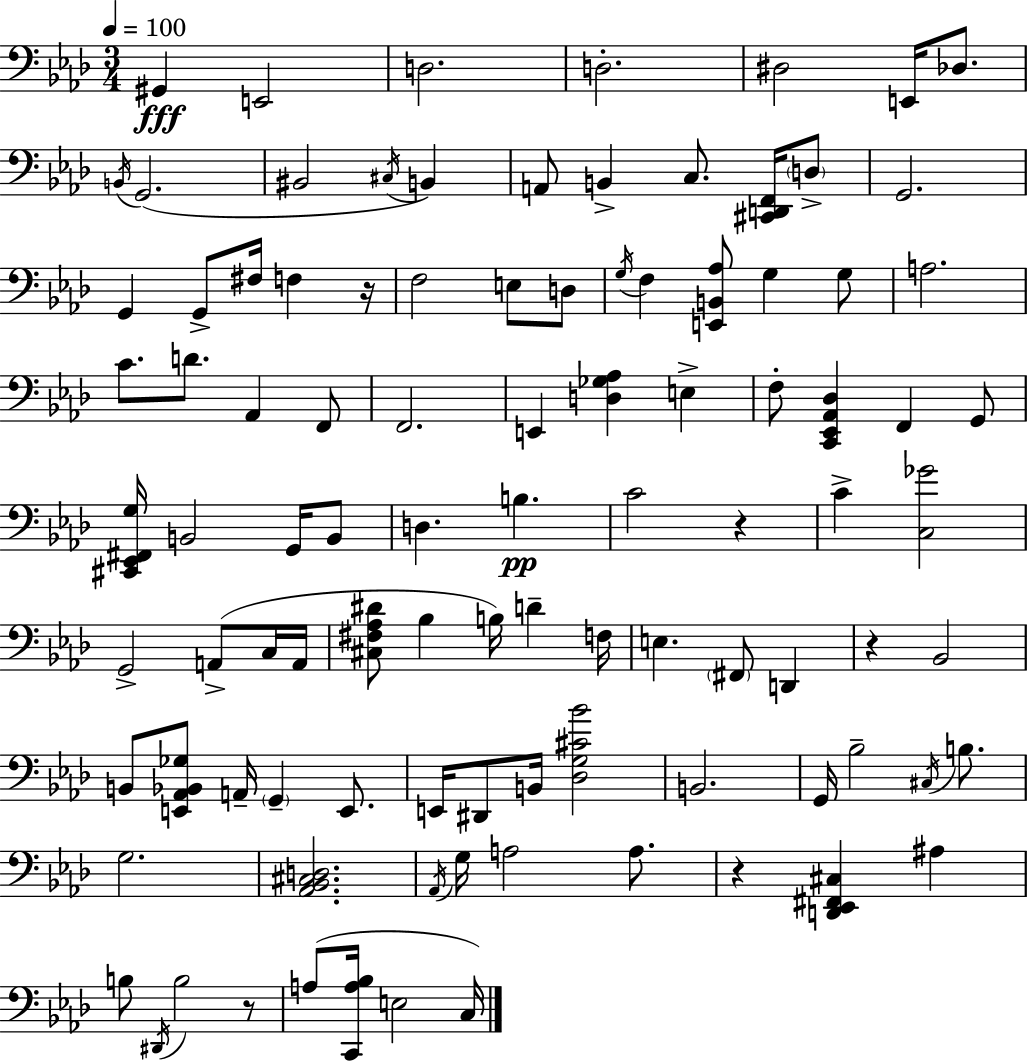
X:1
T:
M:3/4
L:1/8
Q:1/4=100
K:Fm clef=bass
!fff!^G,,2 =E,,4 | =D,6 | .=D,6 | ^D,4 =E,,/2 _D,3/2 |
{/=B,,/2} (G,,6 | ^B,,4 {/^C,/2} =B,,2) | =A,, !accent!=B,,2 C,3/2 [^C,,=D,,F,,]/2 !accent!=D, | G,,6 |
G,,2 !accent!G,, ^F,/2 =F,2 z/2 | F,4 =E, =D, | {/G,/2} F,2 [=E,,=B,,A,] G,2 G, | =A,6 |
C3/2 =D3/2 A,,2 F,, | F,,6 | =E,,2 [=D,_G,A,]2 !accent!=E,2 | .F, [C,,E,,A,,D,]2 F,,2 G,, |
[^C,,E,,^F,,G,]/2 =B,,4 G,,/2 =B,, | =D,3 !pp!=B,3 | C4 z2 | !accent!C2 [C,_G]4 |
!accent!G,,4 (!accent!=A,, C,/2 =A,,/2 | [^C,^F,A,^D] B,2 =B,/2) !tenuto!=D2 =F,/2 | =E,3 ^F,, =D,,2 | z2 B,,4 |
=B,, [=E,,A,,_B,,_G,] !tenuto!=A,,/2 !tenuto!=G,,2 =E,,3/2 | =E,,/2 ^D,, =B,,/2 [_D,G,^C_B]4 | =B,,6 | G,,/2 !tenuto!B,4 {/^C,/2} =B,3/2 |
G,6 | [A,,B,,^C,=D,]6 | {/A,,/2} G,/2 =A,4 =A,3/2 | z2 [=D,,E,,^F,,^C,]2 ^A,2 |
=B, {/^D,,/2} =B,4 z | (=A, [C,,=A,B,]/2 =E,4 C,/2) |]